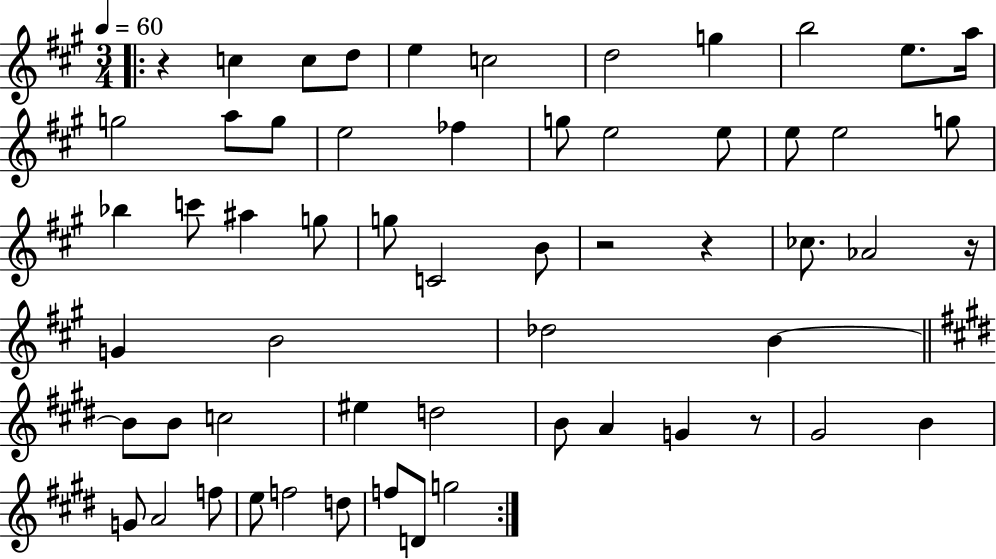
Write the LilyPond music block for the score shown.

{
  \clef treble
  \numericTimeSignature
  \time 3/4
  \key a \major
  \tempo 4 = 60
  \repeat volta 2 { \bar ".|:" r4 c''4 c''8 d''8 | e''4 c''2 | d''2 g''4 | b''2 e''8. a''16 | \break g''2 a''8 g''8 | e''2 fes''4 | g''8 e''2 e''8 | e''8 e''2 g''8 | \break bes''4 c'''8 ais''4 g''8 | g''8 c'2 b'8 | r2 r4 | ces''8. aes'2 r16 | \break g'4 b'2 | des''2 b'4~ | \bar "||" \break \key e \major b'8 b'8 c''2 | eis''4 d''2 | b'8 a'4 g'4 r8 | gis'2 b'4 | \break g'8 a'2 f''8 | e''8 f''2 d''8 | f''8 d'8 g''2 | }
}